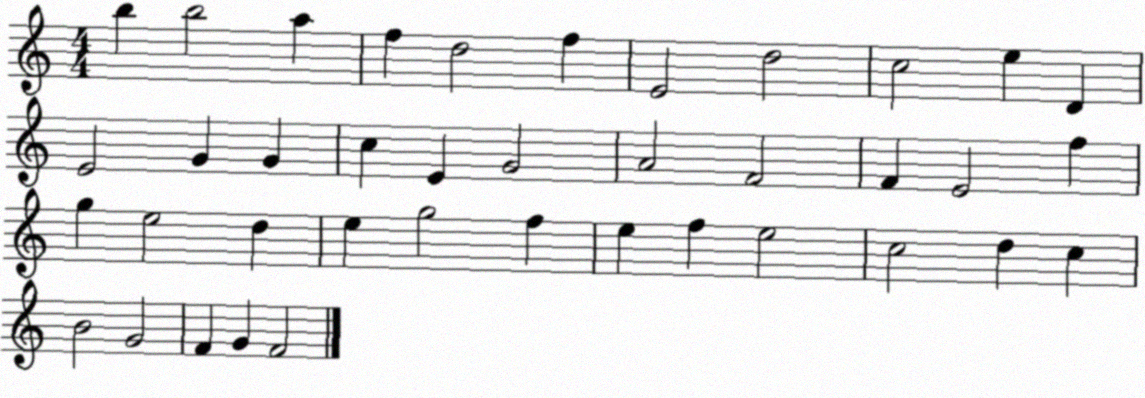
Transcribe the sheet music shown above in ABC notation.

X:1
T:
M:4/4
L:1/8
K:C
b2 b4 a2 | f2 d4 f2 | E4 d4 | c4 e2 D2 |
E4 G2 G2 | c2 E2 G4 | A4 F4 | F2 E4 f2 |
g2 e4 d2 | e2 g4 f2 | e2 f2 e4 | c4 d2 c2 |
B4 G4 | F2 G2 F4 |]